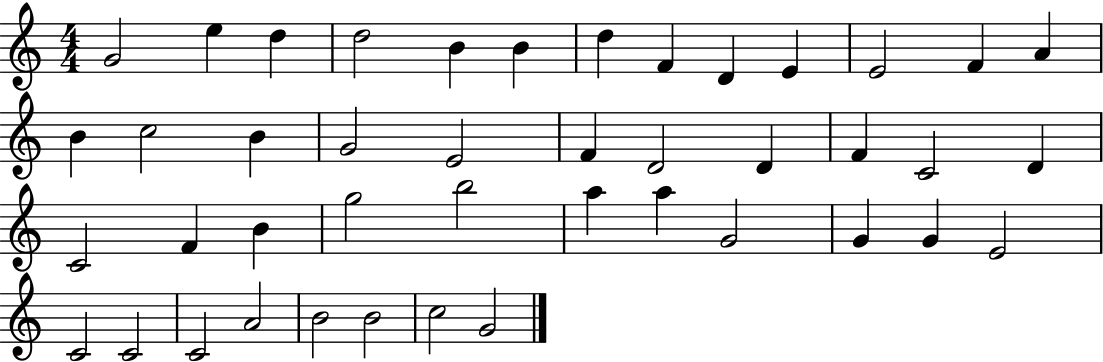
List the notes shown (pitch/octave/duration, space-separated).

G4/h E5/q D5/q D5/h B4/q B4/q D5/q F4/q D4/q E4/q E4/h F4/q A4/q B4/q C5/h B4/q G4/h E4/h F4/q D4/h D4/q F4/q C4/h D4/q C4/h F4/q B4/q G5/h B5/h A5/q A5/q G4/h G4/q G4/q E4/h C4/h C4/h C4/h A4/h B4/h B4/h C5/h G4/h